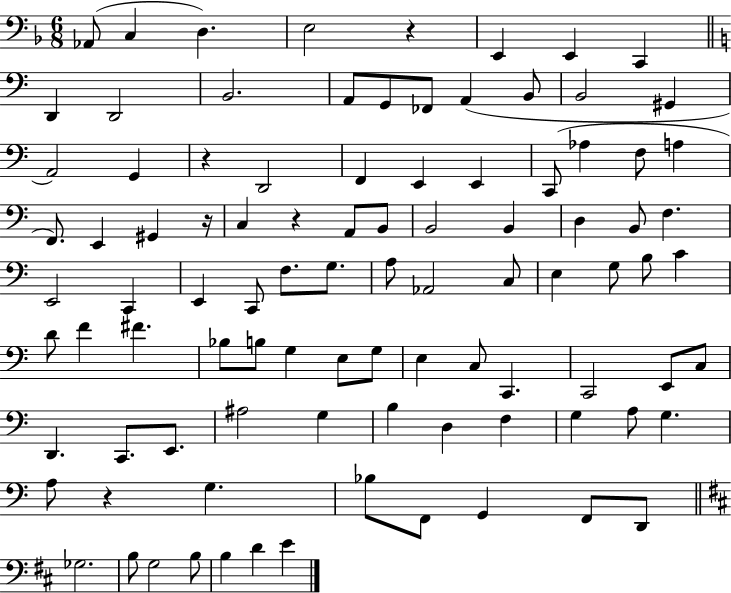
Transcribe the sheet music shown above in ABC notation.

X:1
T:
M:6/8
L:1/8
K:F clef=bass
(_A,, C,2 D,3) | E,4 z2 | E,,2 E,,2 C,,2 ||
K:Am clef=bass
D,,2 D,,4 | B,,6 | A,, G,, _F,, (A,,2 B,, | B,,4 ^G,,2 |
A,,4) G,,2 | z2 D,,4 | F,,2 E,,2 E,,2 | (C,, _A,2 F, =A,2 |
F,,3/2) E,,2 ^G,,2 z/2 | C,2 z2 A,, B,, | B,,4 B,,2 | D,2 B,, F,3 |
E,,4 C,,2 | E,,2 C,, F,3/2 G,3/2 | A, _A,,4 C, | E,2 G, B, C2 |
D F2 ^F3 | _B, =B, G,2 E, G, | E,2 C, C,,3 | C,,4 E,, C, |
D,,3 C,,3/2 E,,3/2 | ^A,4 G,2 | B,2 D,2 F,2 | G,2 A, G,3 |
A, z2 G,3 | _B, F,, G,,2 F,, D,, ||
K:D clef=bass
_G,6 | B, G,4 B, | B,2 D2 E2 |]